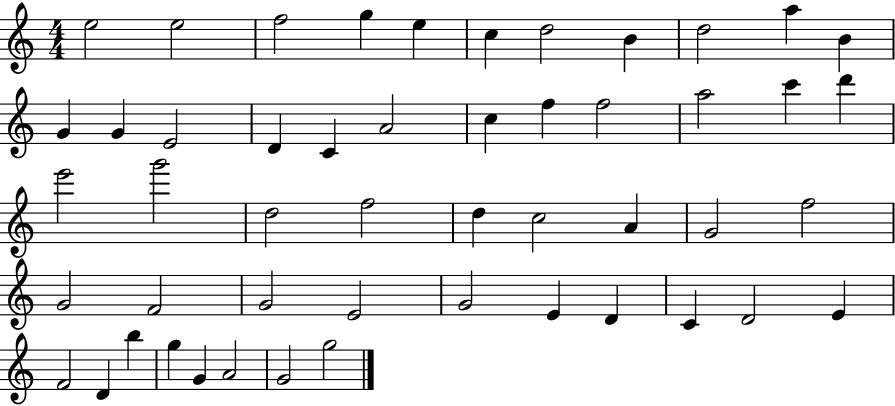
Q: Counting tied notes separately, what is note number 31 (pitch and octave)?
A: G4